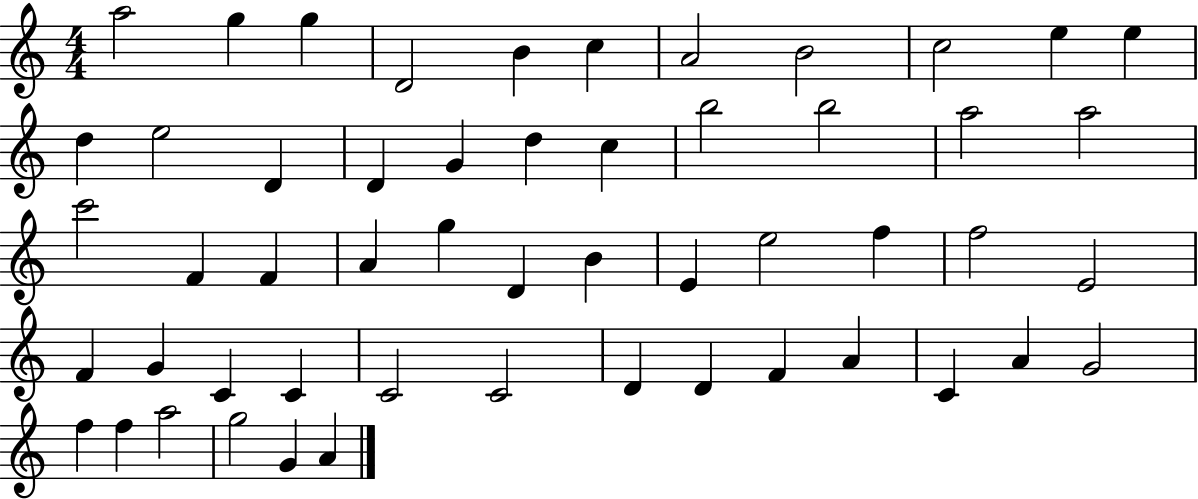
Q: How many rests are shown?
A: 0